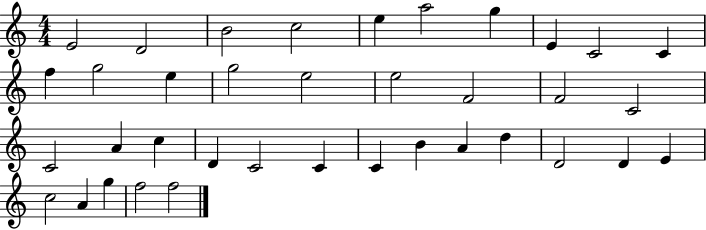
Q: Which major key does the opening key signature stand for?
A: C major